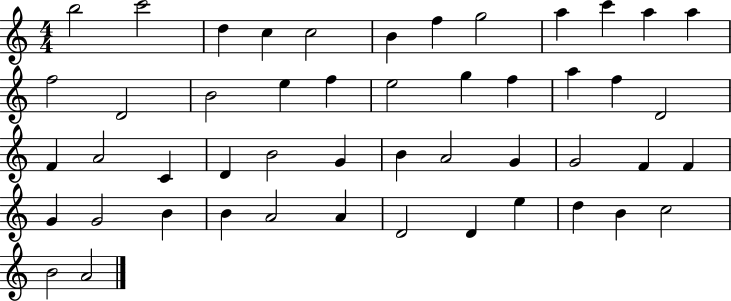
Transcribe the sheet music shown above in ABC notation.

X:1
T:
M:4/4
L:1/8
K:C
b4 c'4 | d2 c2 c4 | B2 f2 g4 | a2 c'2 a2 a2 |
f4 D4 | B4 e2 f2 | e4 g2 f2 | a2 f2 D4 |
F2 A4 C2 | D2 B4 G2 | B2 A4 G2 | G4 F2 F2 |
G2 G4 B2 | B2 A4 A2 | D4 D2 e2 | d2 B2 c4 |
B4 A4 |]